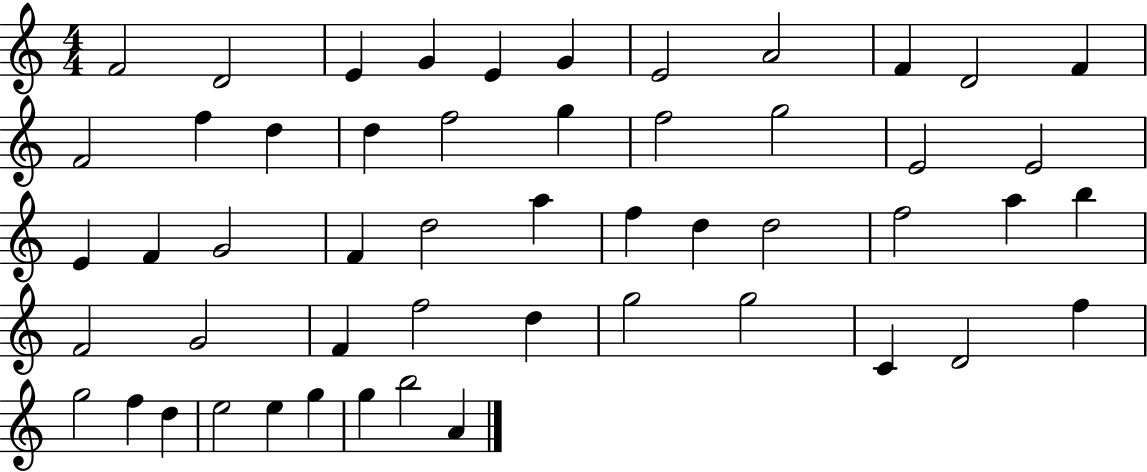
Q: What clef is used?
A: treble